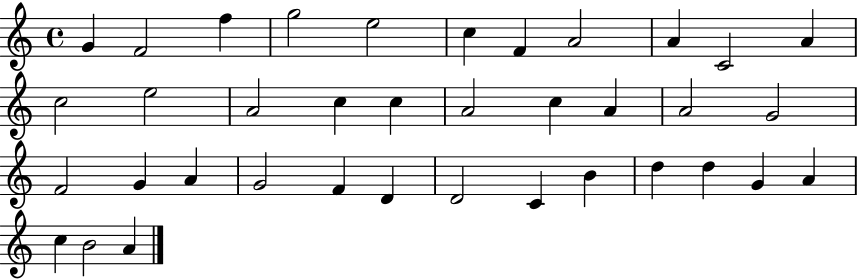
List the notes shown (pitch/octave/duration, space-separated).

G4/q F4/h F5/q G5/h E5/h C5/q F4/q A4/h A4/q C4/h A4/q C5/h E5/h A4/h C5/q C5/q A4/h C5/q A4/q A4/h G4/h F4/h G4/q A4/q G4/h F4/q D4/q D4/h C4/q B4/q D5/q D5/q G4/q A4/q C5/q B4/h A4/q